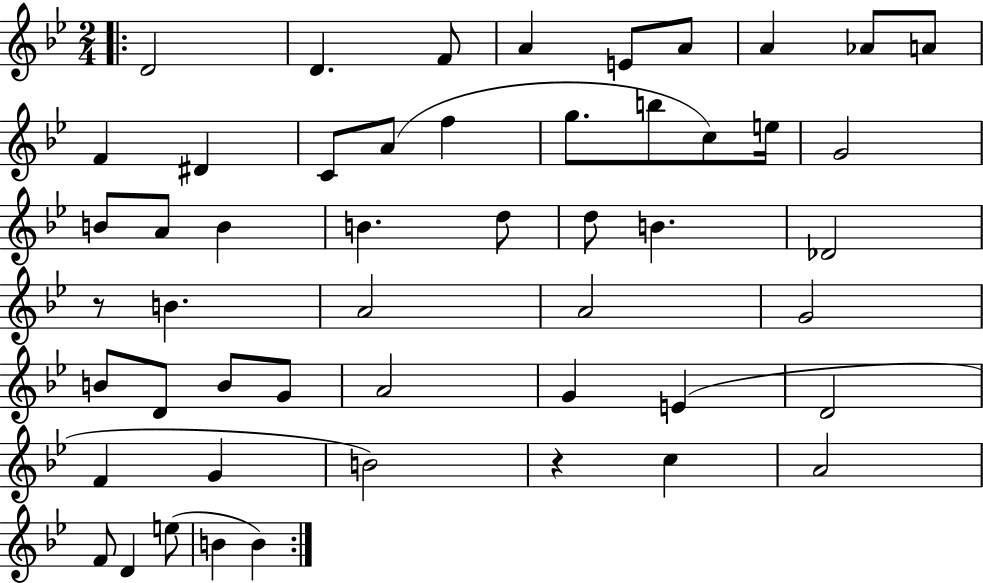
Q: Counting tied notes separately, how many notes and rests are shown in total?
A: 51